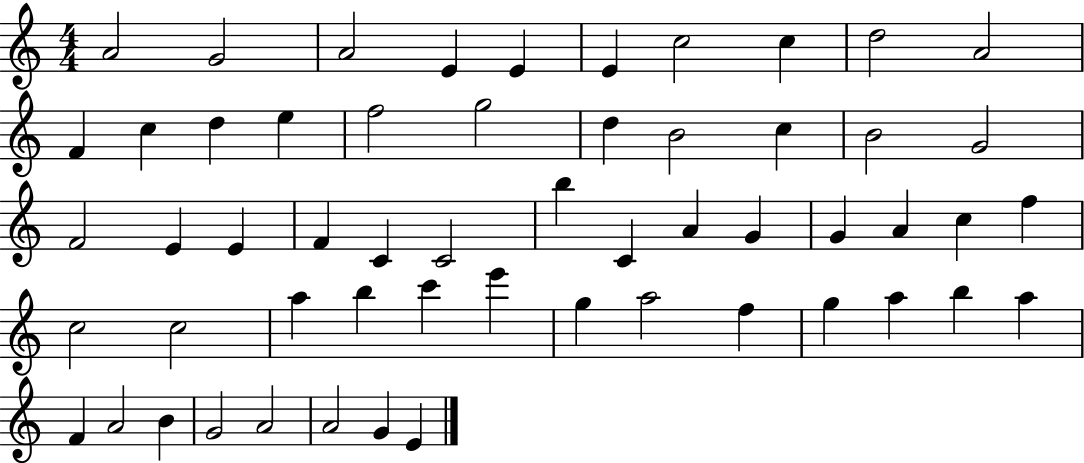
A4/h G4/h A4/h E4/q E4/q E4/q C5/h C5/q D5/h A4/h F4/q C5/q D5/q E5/q F5/h G5/h D5/q B4/h C5/q B4/h G4/h F4/h E4/q E4/q F4/q C4/q C4/h B5/q C4/q A4/q G4/q G4/q A4/q C5/q F5/q C5/h C5/h A5/q B5/q C6/q E6/q G5/q A5/h F5/q G5/q A5/q B5/q A5/q F4/q A4/h B4/q G4/h A4/h A4/h G4/q E4/q